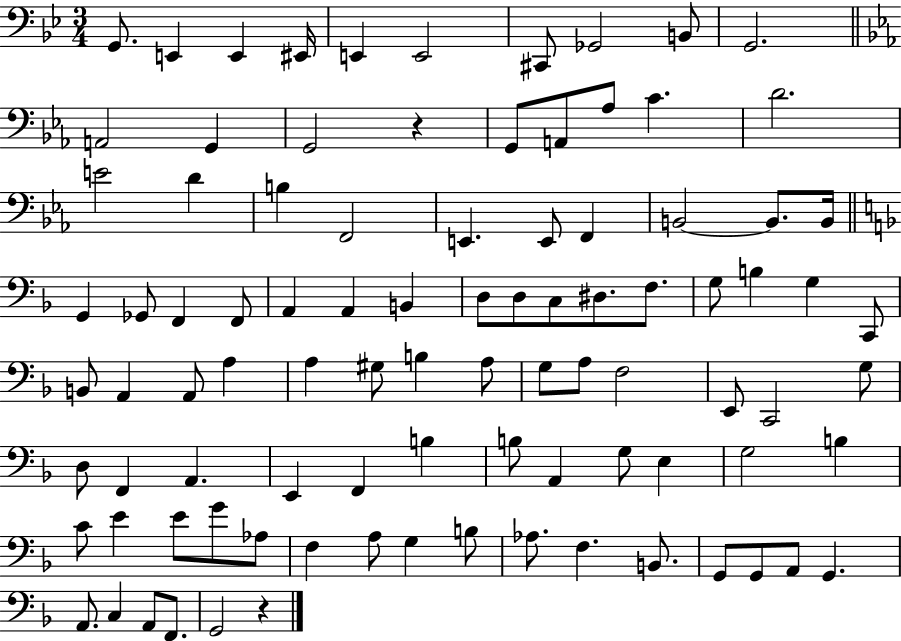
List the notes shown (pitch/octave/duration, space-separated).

G2/e. E2/q E2/q E#2/s E2/q E2/h C#2/e Gb2/h B2/e G2/h. A2/h G2/q G2/h R/q G2/e A2/e Ab3/e C4/q. D4/h. E4/h D4/q B3/q F2/h E2/q. E2/e F2/q B2/h B2/e. B2/s G2/q Gb2/e F2/q F2/e A2/q A2/q B2/q D3/e D3/e C3/e D#3/e. F3/e. G3/e B3/q G3/q C2/e B2/e A2/q A2/e A3/q A3/q G#3/e B3/q A3/e G3/e A3/e F3/h E2/e C2/h G3/e D3/e F2/q A2/q. E2/q F2/q B3/q B3/e A2/q G3/e E3/q G3/h B3/q C4/e E4/q E4/e G4/e Ab3/e F3/q A3/e G3/q B3/e Ab3/e. F3/q. B2/e. G2/e G2/e A2/e G2/q. A2/e. C3/q A2/e F2/e. G2/h R/q